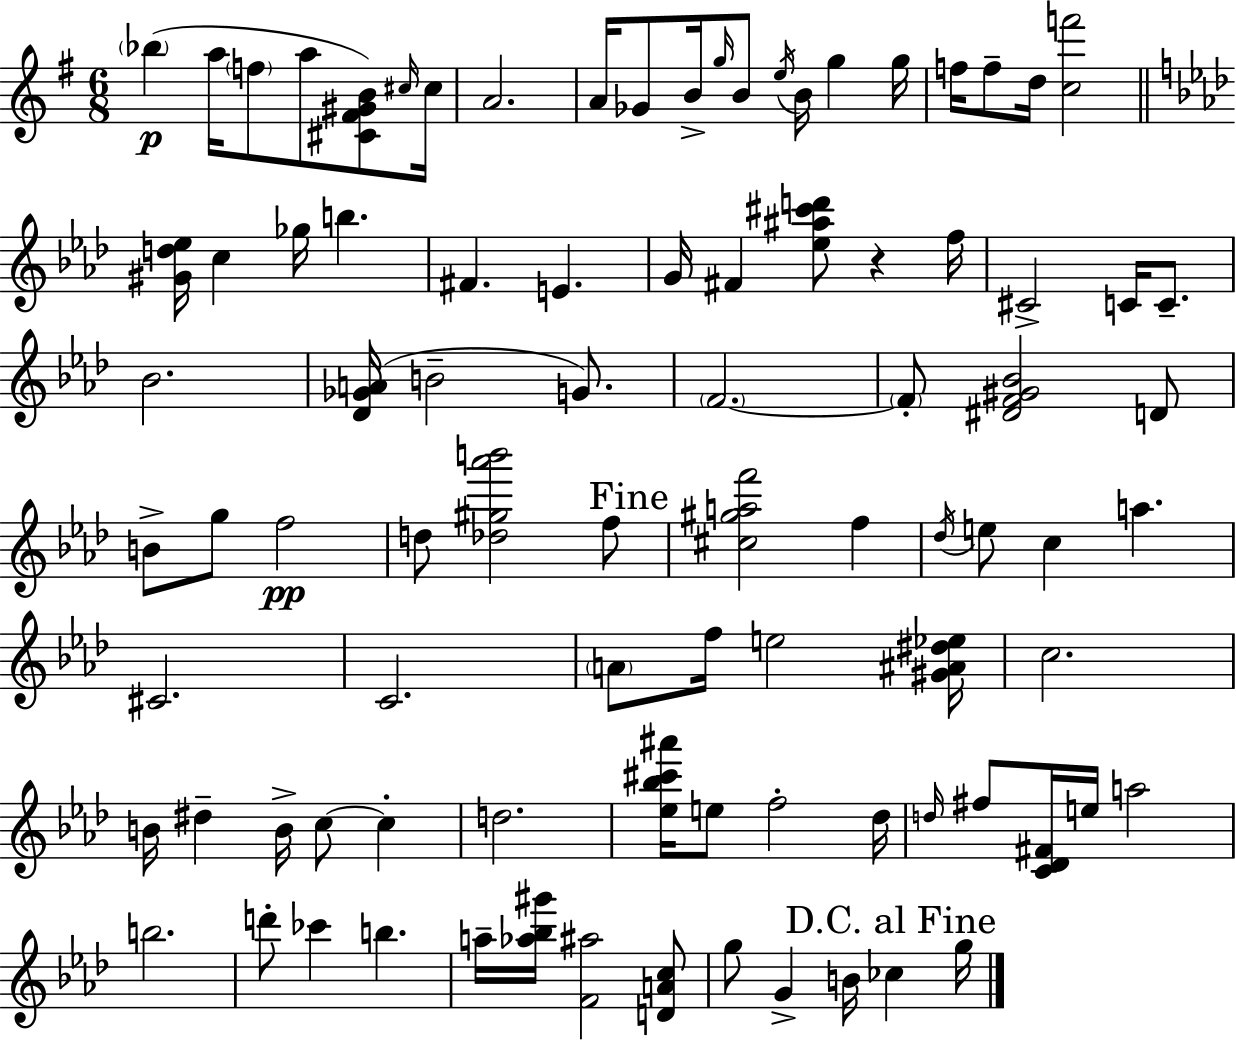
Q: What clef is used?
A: treble